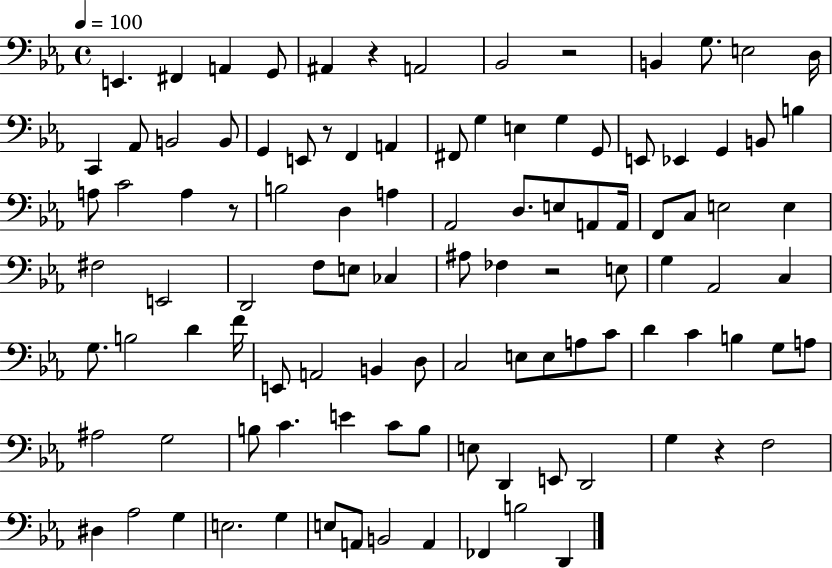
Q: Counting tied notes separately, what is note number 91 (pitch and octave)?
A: E3